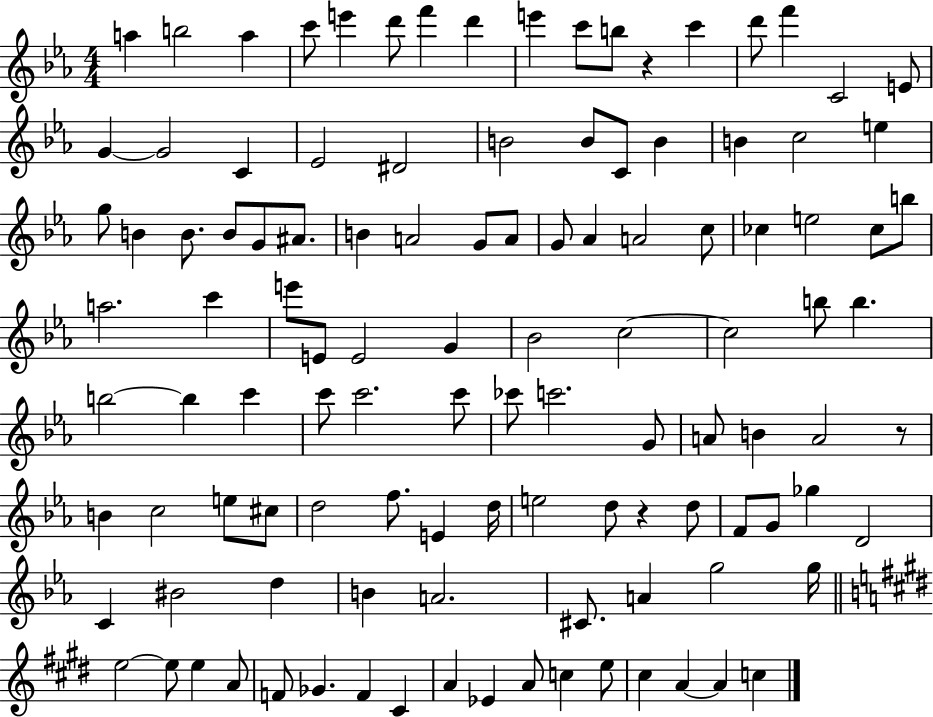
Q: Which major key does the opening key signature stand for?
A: Eb major